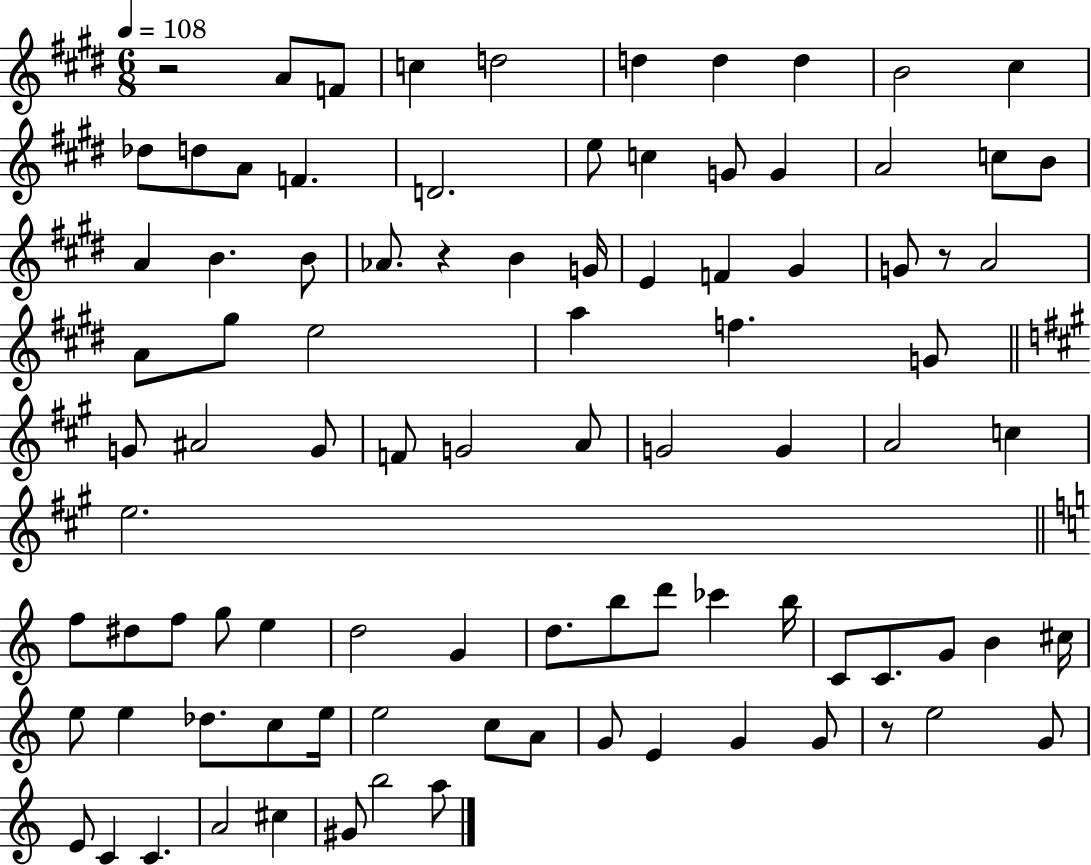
R/h A4/e F4/e C5/q D5/h D5/q D5/q D5/q B4/h C#5/q Db5/e D5/e A4/e F4/q. D4/h. E5/e C5/q G4/e G4/q A4/h C5/e B4/e A4/q B4/q. B4/e Ab4/e. R/q B4/q G4/s E4/q F4/q G#4/q G4/e R/e A4/h A4/e G#5/e E5/h A5/q F5/q. G4/e G4/e A#4/h G4/e F4/e G4/h A4/e G4/h G4/q A4/h C5/q E5/h. F5/e D#5/e F5/e G5/e E5/q D5/h G4/q D5/e. B5/e D6/e Cb6/q B5/s C4/e C4/e. G4/e B4/q C#5/s E5/e E5/q Db5/e. C5/e E5/s E5/h C5/e A4/e G4/e E4/q G4/q G4/e R/e E5/h G4/e E4/e C4/q C4/q. A4/h C#5/q G#4/e B5/h A5/e